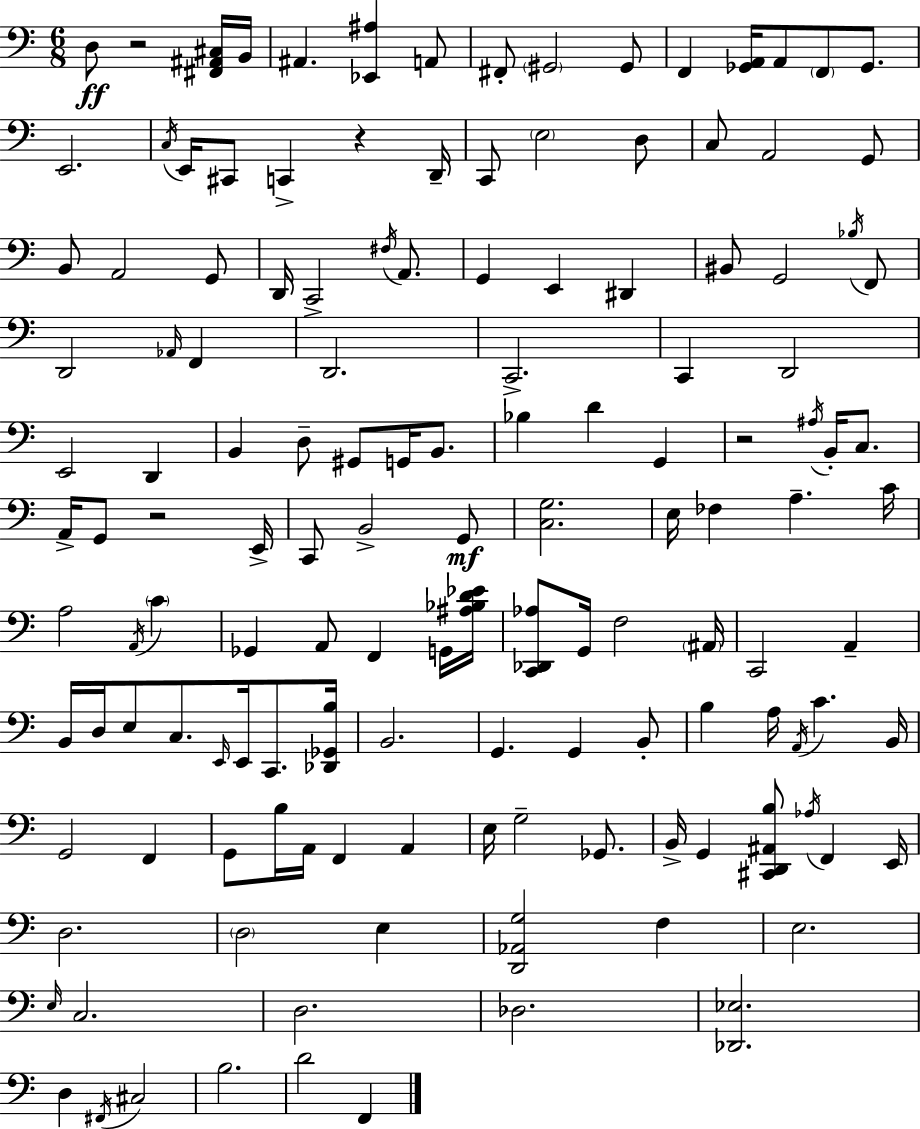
D3/e R/h [F#2,A#2,C#3]/s B2/s A#2/q. [Eb2,A#3]/q A2/e F#2/e G#2/h G#2/e F2/q [Gb2,A2]/s A2/e F2/e Gb2/e. E2/h. {C3/s} E2/s C#2/e C2/q R/q D2/s C2/e E3/h D3/e C3/e A2/h G2/e B2/e A2/h G2/e D2/s C2/h {F#3/s} A2/e. G2/q E2/q D#2/q B#2/e G2/h {Bb3/s} F2/e D2/h {Ab2/s} F2/q D2/h. C2/h. C2/q D2/h E2/h D2/q B2/q D3/e G#2/e G2/s B2/e. Bb3/q D4/q G2/q R/h {A#3/s} B2/s C3/e. A2/s G2/e R/h E2/s C2/e B2/h G2/e [C3,G3]/h. E3/s Fb3/q A3/q. C4/s A3/h {A2/s} C4/q Gb2/q A2/e F2/q G2/s [A#3,Bb3,D4,Eb4]/s [C2,Db2,Ab3]/e G2/s F3/h A#2/s C2/h A2/q B2/s D3/s E3/e C3/e. {E2/s} E2/s C2/e. [Db2,Gb2,B3]/s B2/h. G2/q. G2/q B2/e B3/q A3/s {A2/s} C4/q. B2/s G2/h F2/q G2/e B3/s A2/s F2/q A2/q E3/s G3/h Gb2/e. B2/s G2/q [C#2,D2,A#2,B3]/e {Ab3/s} F2/q E2/s D3/h. D3/h E3/q [D2,Ab2,G3]/h F3/q E3/h. {E3/s} C3/h. D3/h. Db3/h. [Db2,Eb3]/h. D3/q {F#2/s} C#3/h B3/h. D4/h F2/q